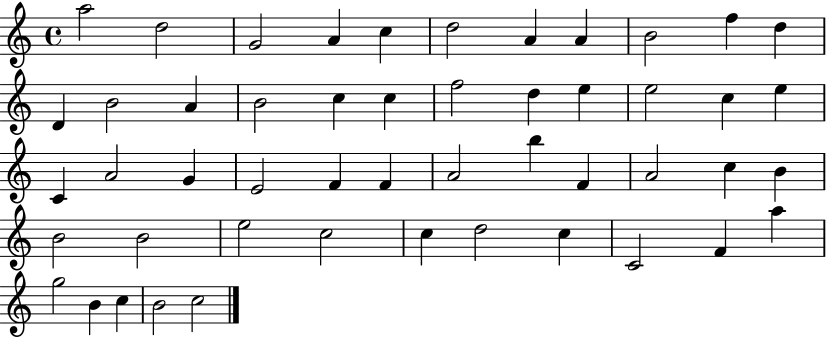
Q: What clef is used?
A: treble